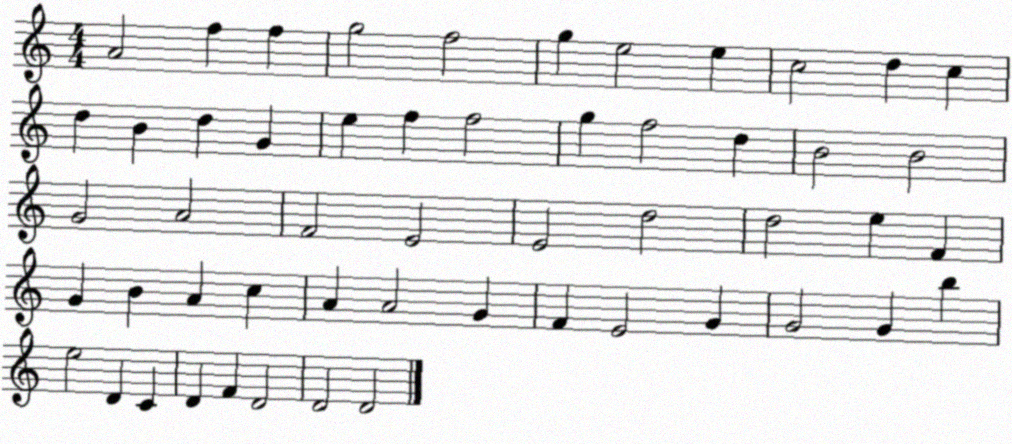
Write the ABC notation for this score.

X:1
T:
M:4/4
L:1/8
K:C
A4 f2 f2 | g4 f4 | g2 e4 e2 | c4 d2 c2 |
d2 B2 d2 G2 | e2 f2 f4 | g2 f4 d2 | B4 B4 |
G4 A4 | F4 E4 | E4 d4 | d4 e2 F2 |
G2 B2 A2 c2 | A2 A4 G2 | F2 E4 G2 | G4 G2 b2 |
e4 D2 C2 | D2 F2 D4 | D4 D4 |]